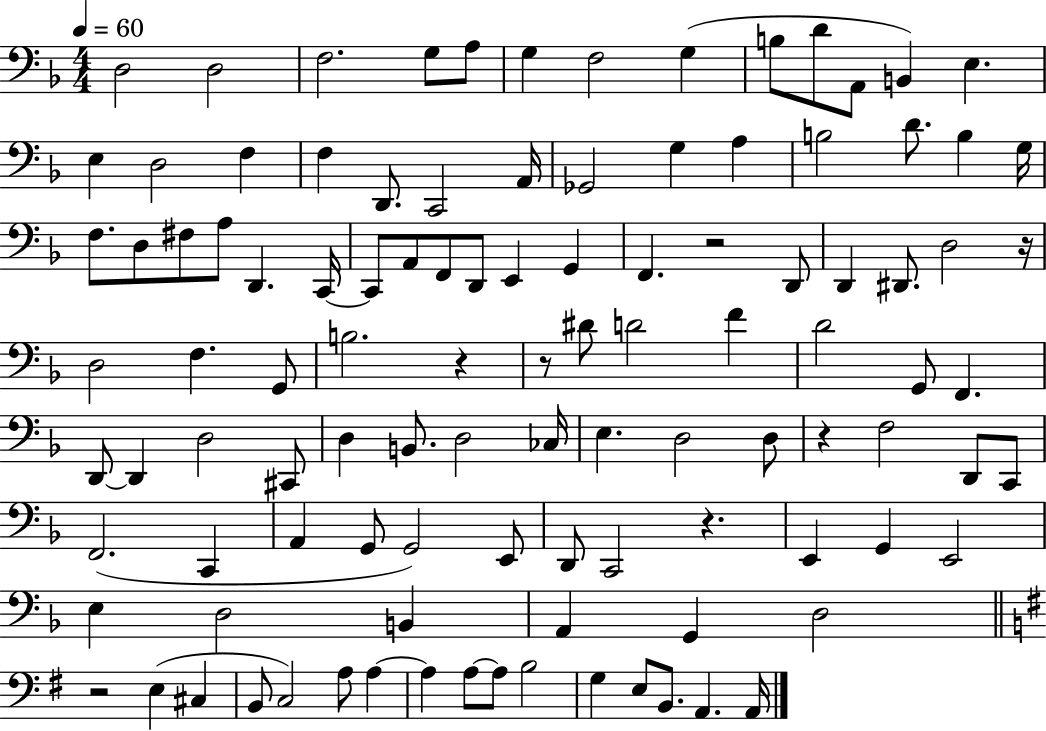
D3/h D3/h F3/h. G3/e A3/e G3/q F3/h G3/q B3/e D4/e A2/e B2/q E3/q. E3/q D3/h F3/q F3/q D2/e. C2/h A2/s Gb2/h G3/q A3/q B3/h D4/e. B3/q G3/s F3/e. D3/e F#3/e A3/e D2/q. C2/s C2/e A2/e F2/e D2/e E2/q G2/q F2/q. R/h D2/e D2/q D#2/e. D3/h R/s D3/h F3/q. G2/e B3/h. R/q R/e D#4/e D4/h F4/q D4/h G2/e F2/q. D2/e D2/q D3/h C#2/e D3/q B2/e. D3/h Cb3/s E3/q. D3/h D3/e R/q F3/h D2/e C2/e F2/h. C2/q A2/q G2/e G2/h E2/e D2/e C2/h R/q. E2/q G2/q E2/h E3/q D3/h B2/q A2/q G2/q D3/h R/h E3/q C#3/q B2/e C3/h A3/e A3/q A3/q A3/e A3/e B3/h G3/q E3/e B2/e. A2/q. A2/s